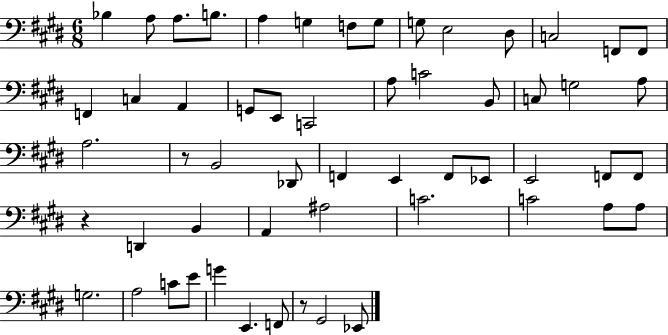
{
  \clef bass
  \numericTimeSignature
  \time 6/8
  \key e \major
  bes4 a8 a8. b8. | a4 g4 f8 g8 | g8 e2 dis8 | c2 f,8 f,8 | \break f,4 c4 a,4 | g,8 e,8 c,2 | a8 c'2 b,8 | c8 g2 a8 | \break a2. | r8 b,2 des,8 | f,4 e,4 f,8 ees,8 | e,2 f,8 f,8 | \break r4 d,4 b,4 | a,4 ais2 | c'2. | c'2 a8 a8 | \break g2. | a2 c'8 e'8 | g'4 e,4. f,8 | r8 gis,2 ees,8 | \break \bar "|."
}